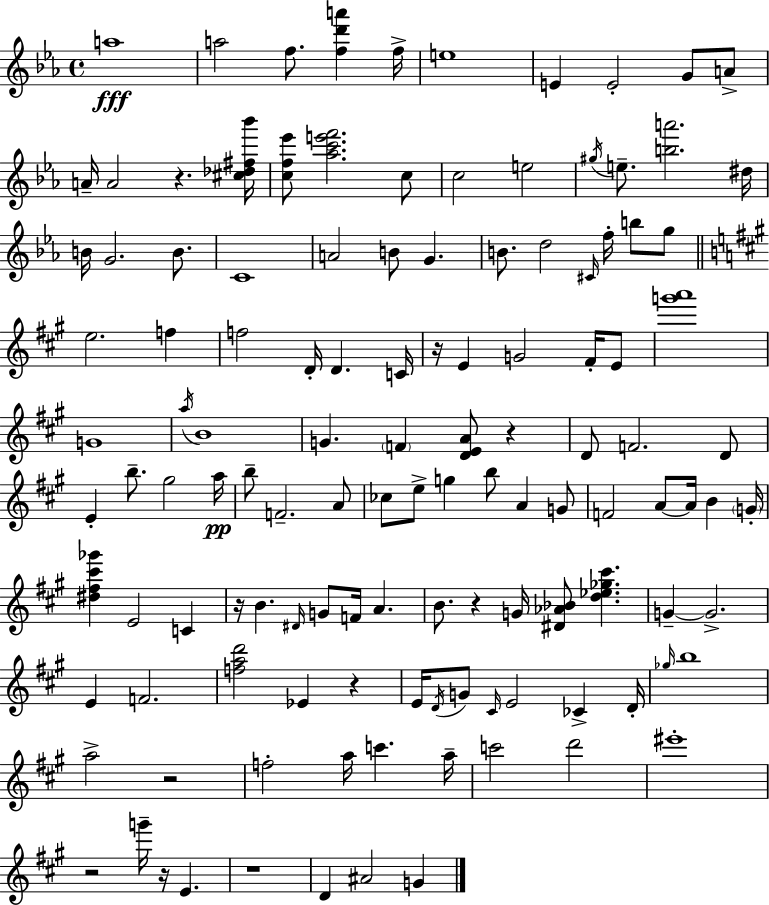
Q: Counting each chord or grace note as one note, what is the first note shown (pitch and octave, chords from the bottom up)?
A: A5